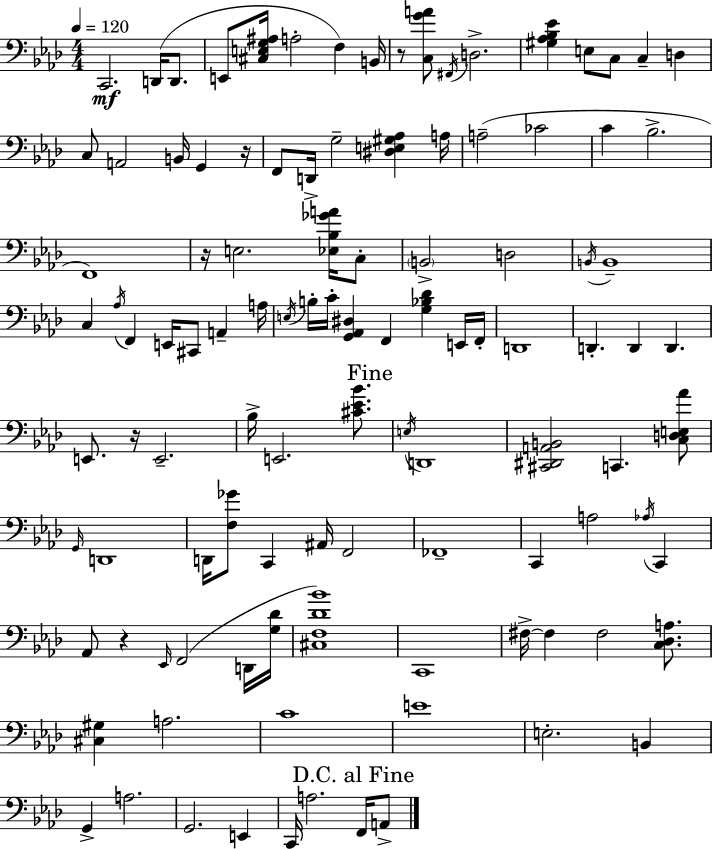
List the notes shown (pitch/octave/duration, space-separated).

C2/h. D2/s D2/e. E2/e [C#3,E3,G3,A#3]/s A3/h F3/q B2/s R/e [C3,G4,A4]/e {F#2/s} D3/h. [G#3,Ab3,Bb3,Eb4]/q E3/e C3/e C3/q D3/q C3/e A2/h B2/s G2/q R/s F2/e D2/s G3/h [D#3,E3,G#3,Ab3]/q A3/s A3/h Cb4/h C4/q Bb3/h. F2/w R/s E3/h. [Eb3,Bb3,Gb4,A4]/s C3/e B2/h D3/h {B2/s} B2/w C3/q {Ab3/s} F2/q E2/s C#2/e A2/q A3/s {E3/s} B3/s C4/s [G2,Ab2,D#3]/q F2/q [G3,Bb3,Db4]/q E2/s F2/s D2/w D2/q. D2/q D2/q. E2/e. R/s E2/h. Bb3/s E2/h. [C#4,Eb4,Bb4]/e. {E3/s} D2/w [C#2,D#2,A2,B2]/h C2/q. [C3,D3,E3,Ab4]/e {G2/s} D2/w D2/s [F3,Gb4]/e C2/q A#2/s F2/h Fb2/w C2/q A3/h {Ab3/s} C2/q Ab2/e R/q {Eb2/s} F2/h D2/s [G3,Db4]/s [C#3,F3,Db4,Bb4]/w C2/w F#3/s F#3/q F#3/h [C3,Db3,A3]/e. [C#3,G#3]/q A3/h. C4/w E4/w E3/h. B2/q G2/q A3/h. G2/h. E2/q C2/s A3/h. F2/s A2/e